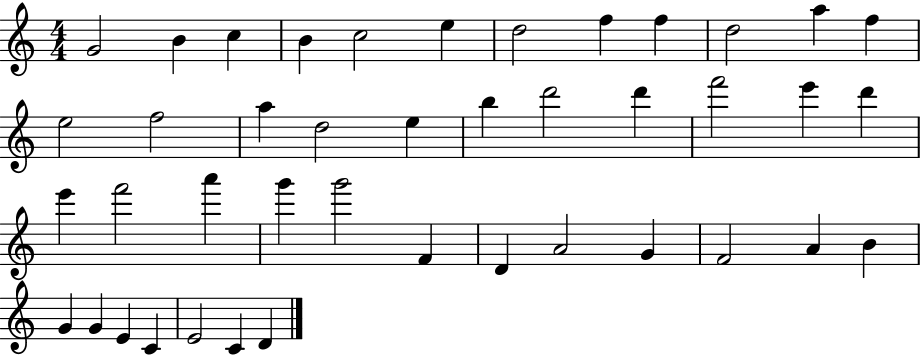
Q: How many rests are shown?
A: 0